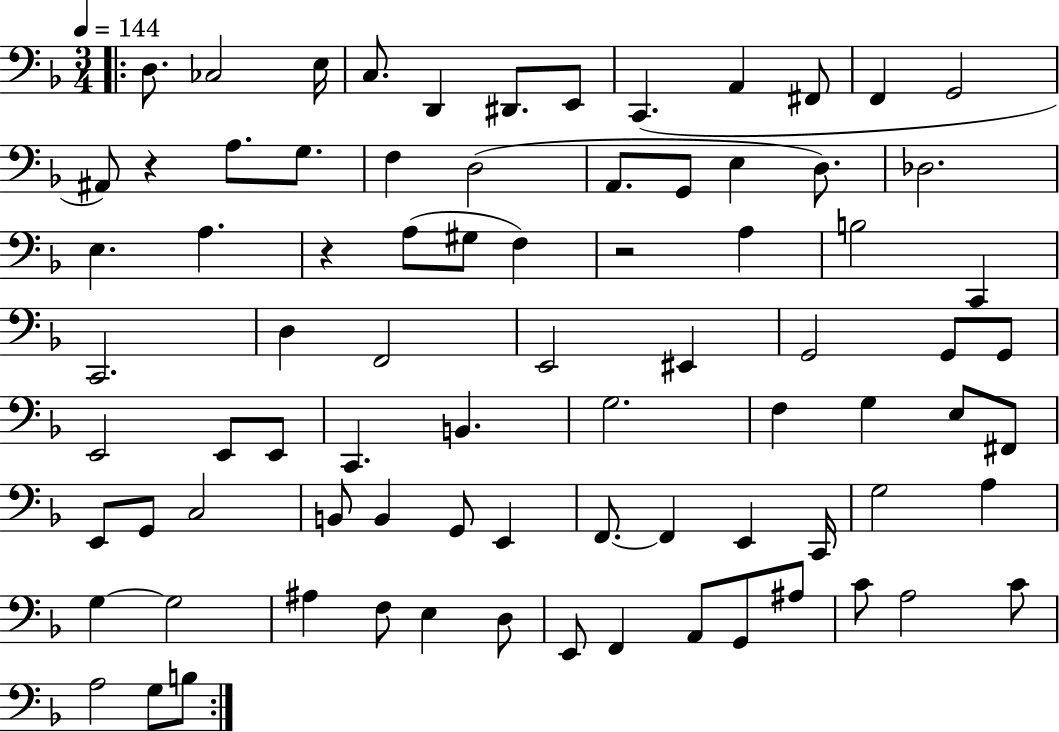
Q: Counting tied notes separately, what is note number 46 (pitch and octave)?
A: G3